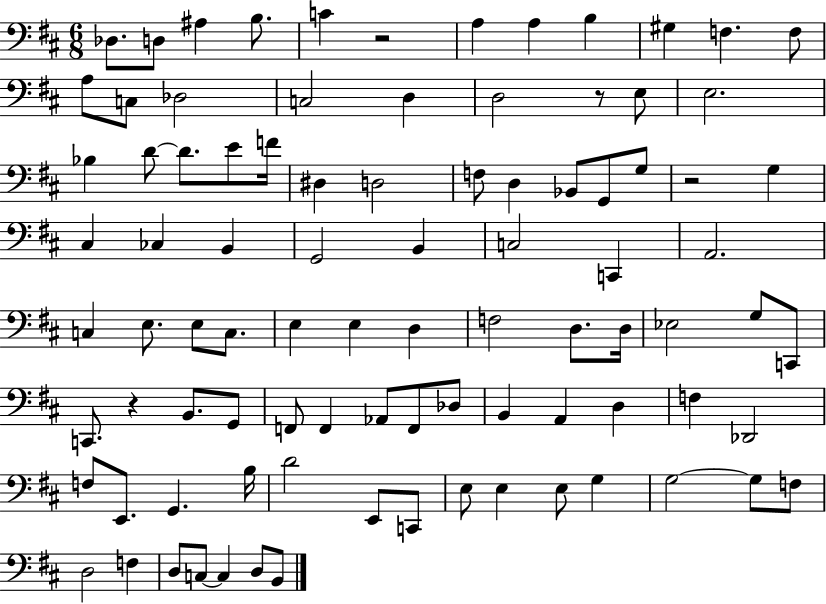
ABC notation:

X:1
T:
M:6/8
L:1/8
K:D clef=bass
_D,3/2 =D, ^A,2 B,3/2 | =C2 z4 | A,2 A,2 B,2 | ^G,2 =F,3 =F, |
A, =C, _D,4 | =C,4 D,2 | D,4 z E, | E,6 |
_B,2 D- D3/2 E =F/2 | ^D,2 =D,4 | =F, D,2 _B,, G,, G, | z4 G,2 |
C,2 _C,2 B,,2 | G,,4 B,,2 | =C,4 =C,,2 | A,,6 |
=C,2 E,3/2 E, =C,3/2 | E,2 E,2 D,2 | =F,4 D,3/2 D,/2 | _E,4 G, =C,, |
=C,,3/2 z2 B,,3/2 G,, | =F,, =F,,2 _A,, =F,, _D, | B,,2 A,,2 D,2 | =F,2 _D,,4 |
=F, E,,3/2 G,,3 B,/2 | D4 E,, =C,, | E, E,2 E, G,2 | G,4- G, =F, |
D,4 =F,2 | D, =C,- =C,2 D, B,, |]